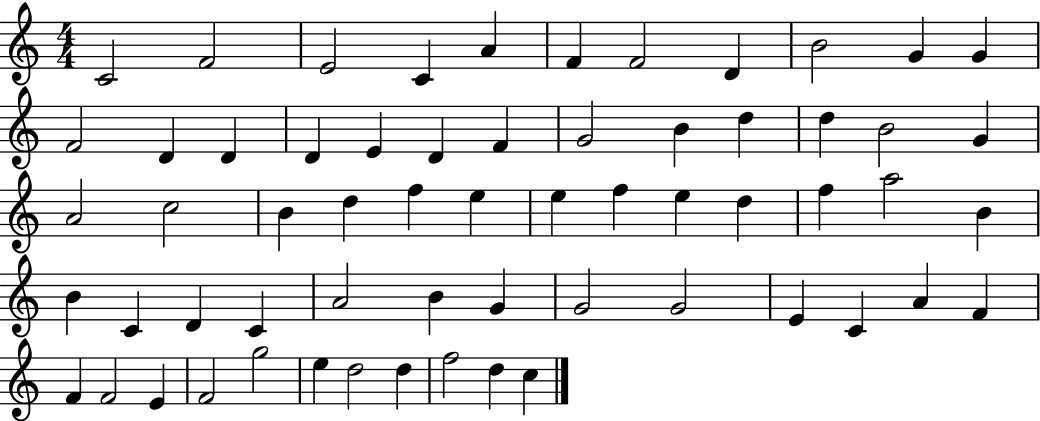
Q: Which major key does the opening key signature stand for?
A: C major